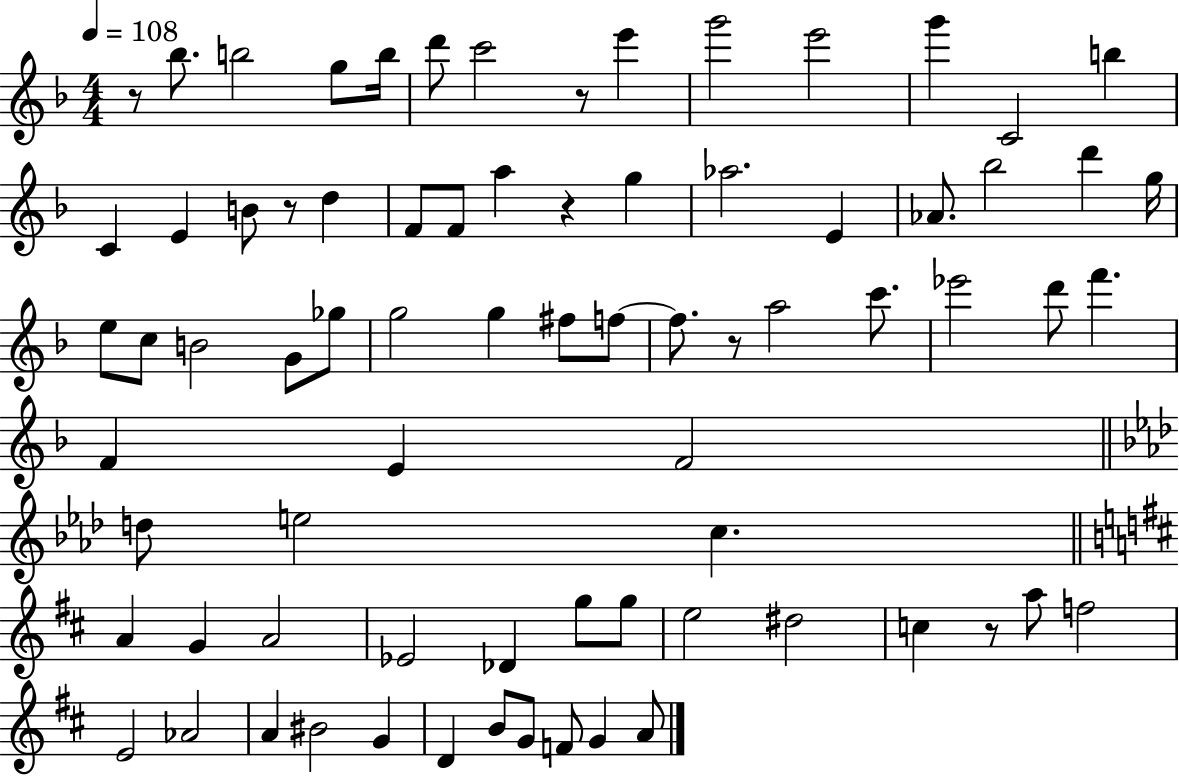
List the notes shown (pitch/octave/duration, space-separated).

R/e Bb5/e. B5/h G5/e B5/s D6/e C6/h R/e E6/q G6/h E6/h G6/q C4/h B5/q C4/q E4/q B4/e R/e D5/q F4/e F4/e A5/q R/q G5/q Ab5/h. E4/q Ab4/e. Bb5/h D6/q G5/s E5/e C5/e B4/h G4/e Gb5/e G5/h G5/q F#5/e F5/e F5/e. R/e A5/h C6/e. Eb6/h D6/e F6/q. F4/q E4/q F4/h D5/e E5/h C5/q. A4/q G4/q A4/h Eb4/h Db4/q G5/e G5/e E5/h D#5/h C5/q R/e A5/e F5/h E4/h Ab4/h A4/q B#4/h G4/q D4/q B4/e G4/e F4/e G4/q A4/e